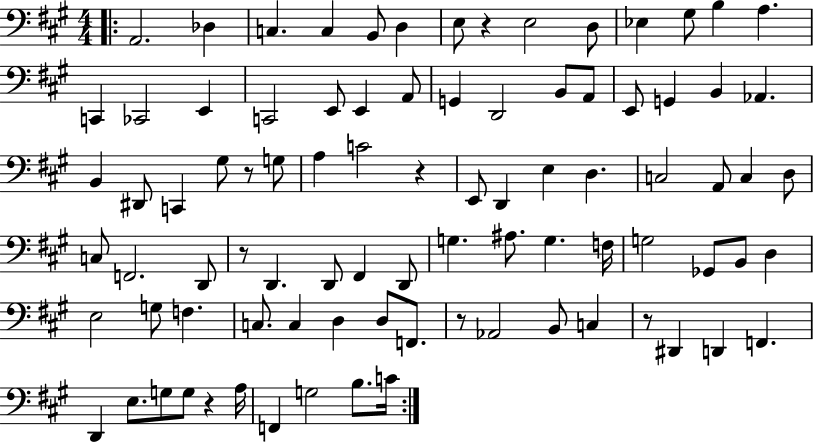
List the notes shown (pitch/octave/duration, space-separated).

A2/h. Db3/q C3/q. C3/q B2/e D3/q E3/e R/q E3/h D3/e Eb3/q G#3/e B3/q A3/q. C2/q Cb2/h E2/q C2/h E2/e E2/q A2/e G2/q D2/h B2/e A2/e E2/e G2/q B2/q Ab2/q. B2/q D#2/e C2/q G#3/e R/e G3/e A3/q C4/h R/q E2/e D2/q E3/q D3/q. C3/h A2/e C3/q D3/e C3/e F2/h. D2/e R/e D2/q. D2/e F#2/q D2/e G3/q. A#3/e. G3/q. F3/s G3/h Gb2/e B2/e D3/q E3/h G3/e F3/q. C3/e. C3/q D3/q D3/e F2/e. R/e Ab2/h B2/e C3/q R/e D#2/q D2/q F2/q. D2/q E3/e. G3/e G3/e R/q A3/s F2/q G3/h B3/e. C4/s